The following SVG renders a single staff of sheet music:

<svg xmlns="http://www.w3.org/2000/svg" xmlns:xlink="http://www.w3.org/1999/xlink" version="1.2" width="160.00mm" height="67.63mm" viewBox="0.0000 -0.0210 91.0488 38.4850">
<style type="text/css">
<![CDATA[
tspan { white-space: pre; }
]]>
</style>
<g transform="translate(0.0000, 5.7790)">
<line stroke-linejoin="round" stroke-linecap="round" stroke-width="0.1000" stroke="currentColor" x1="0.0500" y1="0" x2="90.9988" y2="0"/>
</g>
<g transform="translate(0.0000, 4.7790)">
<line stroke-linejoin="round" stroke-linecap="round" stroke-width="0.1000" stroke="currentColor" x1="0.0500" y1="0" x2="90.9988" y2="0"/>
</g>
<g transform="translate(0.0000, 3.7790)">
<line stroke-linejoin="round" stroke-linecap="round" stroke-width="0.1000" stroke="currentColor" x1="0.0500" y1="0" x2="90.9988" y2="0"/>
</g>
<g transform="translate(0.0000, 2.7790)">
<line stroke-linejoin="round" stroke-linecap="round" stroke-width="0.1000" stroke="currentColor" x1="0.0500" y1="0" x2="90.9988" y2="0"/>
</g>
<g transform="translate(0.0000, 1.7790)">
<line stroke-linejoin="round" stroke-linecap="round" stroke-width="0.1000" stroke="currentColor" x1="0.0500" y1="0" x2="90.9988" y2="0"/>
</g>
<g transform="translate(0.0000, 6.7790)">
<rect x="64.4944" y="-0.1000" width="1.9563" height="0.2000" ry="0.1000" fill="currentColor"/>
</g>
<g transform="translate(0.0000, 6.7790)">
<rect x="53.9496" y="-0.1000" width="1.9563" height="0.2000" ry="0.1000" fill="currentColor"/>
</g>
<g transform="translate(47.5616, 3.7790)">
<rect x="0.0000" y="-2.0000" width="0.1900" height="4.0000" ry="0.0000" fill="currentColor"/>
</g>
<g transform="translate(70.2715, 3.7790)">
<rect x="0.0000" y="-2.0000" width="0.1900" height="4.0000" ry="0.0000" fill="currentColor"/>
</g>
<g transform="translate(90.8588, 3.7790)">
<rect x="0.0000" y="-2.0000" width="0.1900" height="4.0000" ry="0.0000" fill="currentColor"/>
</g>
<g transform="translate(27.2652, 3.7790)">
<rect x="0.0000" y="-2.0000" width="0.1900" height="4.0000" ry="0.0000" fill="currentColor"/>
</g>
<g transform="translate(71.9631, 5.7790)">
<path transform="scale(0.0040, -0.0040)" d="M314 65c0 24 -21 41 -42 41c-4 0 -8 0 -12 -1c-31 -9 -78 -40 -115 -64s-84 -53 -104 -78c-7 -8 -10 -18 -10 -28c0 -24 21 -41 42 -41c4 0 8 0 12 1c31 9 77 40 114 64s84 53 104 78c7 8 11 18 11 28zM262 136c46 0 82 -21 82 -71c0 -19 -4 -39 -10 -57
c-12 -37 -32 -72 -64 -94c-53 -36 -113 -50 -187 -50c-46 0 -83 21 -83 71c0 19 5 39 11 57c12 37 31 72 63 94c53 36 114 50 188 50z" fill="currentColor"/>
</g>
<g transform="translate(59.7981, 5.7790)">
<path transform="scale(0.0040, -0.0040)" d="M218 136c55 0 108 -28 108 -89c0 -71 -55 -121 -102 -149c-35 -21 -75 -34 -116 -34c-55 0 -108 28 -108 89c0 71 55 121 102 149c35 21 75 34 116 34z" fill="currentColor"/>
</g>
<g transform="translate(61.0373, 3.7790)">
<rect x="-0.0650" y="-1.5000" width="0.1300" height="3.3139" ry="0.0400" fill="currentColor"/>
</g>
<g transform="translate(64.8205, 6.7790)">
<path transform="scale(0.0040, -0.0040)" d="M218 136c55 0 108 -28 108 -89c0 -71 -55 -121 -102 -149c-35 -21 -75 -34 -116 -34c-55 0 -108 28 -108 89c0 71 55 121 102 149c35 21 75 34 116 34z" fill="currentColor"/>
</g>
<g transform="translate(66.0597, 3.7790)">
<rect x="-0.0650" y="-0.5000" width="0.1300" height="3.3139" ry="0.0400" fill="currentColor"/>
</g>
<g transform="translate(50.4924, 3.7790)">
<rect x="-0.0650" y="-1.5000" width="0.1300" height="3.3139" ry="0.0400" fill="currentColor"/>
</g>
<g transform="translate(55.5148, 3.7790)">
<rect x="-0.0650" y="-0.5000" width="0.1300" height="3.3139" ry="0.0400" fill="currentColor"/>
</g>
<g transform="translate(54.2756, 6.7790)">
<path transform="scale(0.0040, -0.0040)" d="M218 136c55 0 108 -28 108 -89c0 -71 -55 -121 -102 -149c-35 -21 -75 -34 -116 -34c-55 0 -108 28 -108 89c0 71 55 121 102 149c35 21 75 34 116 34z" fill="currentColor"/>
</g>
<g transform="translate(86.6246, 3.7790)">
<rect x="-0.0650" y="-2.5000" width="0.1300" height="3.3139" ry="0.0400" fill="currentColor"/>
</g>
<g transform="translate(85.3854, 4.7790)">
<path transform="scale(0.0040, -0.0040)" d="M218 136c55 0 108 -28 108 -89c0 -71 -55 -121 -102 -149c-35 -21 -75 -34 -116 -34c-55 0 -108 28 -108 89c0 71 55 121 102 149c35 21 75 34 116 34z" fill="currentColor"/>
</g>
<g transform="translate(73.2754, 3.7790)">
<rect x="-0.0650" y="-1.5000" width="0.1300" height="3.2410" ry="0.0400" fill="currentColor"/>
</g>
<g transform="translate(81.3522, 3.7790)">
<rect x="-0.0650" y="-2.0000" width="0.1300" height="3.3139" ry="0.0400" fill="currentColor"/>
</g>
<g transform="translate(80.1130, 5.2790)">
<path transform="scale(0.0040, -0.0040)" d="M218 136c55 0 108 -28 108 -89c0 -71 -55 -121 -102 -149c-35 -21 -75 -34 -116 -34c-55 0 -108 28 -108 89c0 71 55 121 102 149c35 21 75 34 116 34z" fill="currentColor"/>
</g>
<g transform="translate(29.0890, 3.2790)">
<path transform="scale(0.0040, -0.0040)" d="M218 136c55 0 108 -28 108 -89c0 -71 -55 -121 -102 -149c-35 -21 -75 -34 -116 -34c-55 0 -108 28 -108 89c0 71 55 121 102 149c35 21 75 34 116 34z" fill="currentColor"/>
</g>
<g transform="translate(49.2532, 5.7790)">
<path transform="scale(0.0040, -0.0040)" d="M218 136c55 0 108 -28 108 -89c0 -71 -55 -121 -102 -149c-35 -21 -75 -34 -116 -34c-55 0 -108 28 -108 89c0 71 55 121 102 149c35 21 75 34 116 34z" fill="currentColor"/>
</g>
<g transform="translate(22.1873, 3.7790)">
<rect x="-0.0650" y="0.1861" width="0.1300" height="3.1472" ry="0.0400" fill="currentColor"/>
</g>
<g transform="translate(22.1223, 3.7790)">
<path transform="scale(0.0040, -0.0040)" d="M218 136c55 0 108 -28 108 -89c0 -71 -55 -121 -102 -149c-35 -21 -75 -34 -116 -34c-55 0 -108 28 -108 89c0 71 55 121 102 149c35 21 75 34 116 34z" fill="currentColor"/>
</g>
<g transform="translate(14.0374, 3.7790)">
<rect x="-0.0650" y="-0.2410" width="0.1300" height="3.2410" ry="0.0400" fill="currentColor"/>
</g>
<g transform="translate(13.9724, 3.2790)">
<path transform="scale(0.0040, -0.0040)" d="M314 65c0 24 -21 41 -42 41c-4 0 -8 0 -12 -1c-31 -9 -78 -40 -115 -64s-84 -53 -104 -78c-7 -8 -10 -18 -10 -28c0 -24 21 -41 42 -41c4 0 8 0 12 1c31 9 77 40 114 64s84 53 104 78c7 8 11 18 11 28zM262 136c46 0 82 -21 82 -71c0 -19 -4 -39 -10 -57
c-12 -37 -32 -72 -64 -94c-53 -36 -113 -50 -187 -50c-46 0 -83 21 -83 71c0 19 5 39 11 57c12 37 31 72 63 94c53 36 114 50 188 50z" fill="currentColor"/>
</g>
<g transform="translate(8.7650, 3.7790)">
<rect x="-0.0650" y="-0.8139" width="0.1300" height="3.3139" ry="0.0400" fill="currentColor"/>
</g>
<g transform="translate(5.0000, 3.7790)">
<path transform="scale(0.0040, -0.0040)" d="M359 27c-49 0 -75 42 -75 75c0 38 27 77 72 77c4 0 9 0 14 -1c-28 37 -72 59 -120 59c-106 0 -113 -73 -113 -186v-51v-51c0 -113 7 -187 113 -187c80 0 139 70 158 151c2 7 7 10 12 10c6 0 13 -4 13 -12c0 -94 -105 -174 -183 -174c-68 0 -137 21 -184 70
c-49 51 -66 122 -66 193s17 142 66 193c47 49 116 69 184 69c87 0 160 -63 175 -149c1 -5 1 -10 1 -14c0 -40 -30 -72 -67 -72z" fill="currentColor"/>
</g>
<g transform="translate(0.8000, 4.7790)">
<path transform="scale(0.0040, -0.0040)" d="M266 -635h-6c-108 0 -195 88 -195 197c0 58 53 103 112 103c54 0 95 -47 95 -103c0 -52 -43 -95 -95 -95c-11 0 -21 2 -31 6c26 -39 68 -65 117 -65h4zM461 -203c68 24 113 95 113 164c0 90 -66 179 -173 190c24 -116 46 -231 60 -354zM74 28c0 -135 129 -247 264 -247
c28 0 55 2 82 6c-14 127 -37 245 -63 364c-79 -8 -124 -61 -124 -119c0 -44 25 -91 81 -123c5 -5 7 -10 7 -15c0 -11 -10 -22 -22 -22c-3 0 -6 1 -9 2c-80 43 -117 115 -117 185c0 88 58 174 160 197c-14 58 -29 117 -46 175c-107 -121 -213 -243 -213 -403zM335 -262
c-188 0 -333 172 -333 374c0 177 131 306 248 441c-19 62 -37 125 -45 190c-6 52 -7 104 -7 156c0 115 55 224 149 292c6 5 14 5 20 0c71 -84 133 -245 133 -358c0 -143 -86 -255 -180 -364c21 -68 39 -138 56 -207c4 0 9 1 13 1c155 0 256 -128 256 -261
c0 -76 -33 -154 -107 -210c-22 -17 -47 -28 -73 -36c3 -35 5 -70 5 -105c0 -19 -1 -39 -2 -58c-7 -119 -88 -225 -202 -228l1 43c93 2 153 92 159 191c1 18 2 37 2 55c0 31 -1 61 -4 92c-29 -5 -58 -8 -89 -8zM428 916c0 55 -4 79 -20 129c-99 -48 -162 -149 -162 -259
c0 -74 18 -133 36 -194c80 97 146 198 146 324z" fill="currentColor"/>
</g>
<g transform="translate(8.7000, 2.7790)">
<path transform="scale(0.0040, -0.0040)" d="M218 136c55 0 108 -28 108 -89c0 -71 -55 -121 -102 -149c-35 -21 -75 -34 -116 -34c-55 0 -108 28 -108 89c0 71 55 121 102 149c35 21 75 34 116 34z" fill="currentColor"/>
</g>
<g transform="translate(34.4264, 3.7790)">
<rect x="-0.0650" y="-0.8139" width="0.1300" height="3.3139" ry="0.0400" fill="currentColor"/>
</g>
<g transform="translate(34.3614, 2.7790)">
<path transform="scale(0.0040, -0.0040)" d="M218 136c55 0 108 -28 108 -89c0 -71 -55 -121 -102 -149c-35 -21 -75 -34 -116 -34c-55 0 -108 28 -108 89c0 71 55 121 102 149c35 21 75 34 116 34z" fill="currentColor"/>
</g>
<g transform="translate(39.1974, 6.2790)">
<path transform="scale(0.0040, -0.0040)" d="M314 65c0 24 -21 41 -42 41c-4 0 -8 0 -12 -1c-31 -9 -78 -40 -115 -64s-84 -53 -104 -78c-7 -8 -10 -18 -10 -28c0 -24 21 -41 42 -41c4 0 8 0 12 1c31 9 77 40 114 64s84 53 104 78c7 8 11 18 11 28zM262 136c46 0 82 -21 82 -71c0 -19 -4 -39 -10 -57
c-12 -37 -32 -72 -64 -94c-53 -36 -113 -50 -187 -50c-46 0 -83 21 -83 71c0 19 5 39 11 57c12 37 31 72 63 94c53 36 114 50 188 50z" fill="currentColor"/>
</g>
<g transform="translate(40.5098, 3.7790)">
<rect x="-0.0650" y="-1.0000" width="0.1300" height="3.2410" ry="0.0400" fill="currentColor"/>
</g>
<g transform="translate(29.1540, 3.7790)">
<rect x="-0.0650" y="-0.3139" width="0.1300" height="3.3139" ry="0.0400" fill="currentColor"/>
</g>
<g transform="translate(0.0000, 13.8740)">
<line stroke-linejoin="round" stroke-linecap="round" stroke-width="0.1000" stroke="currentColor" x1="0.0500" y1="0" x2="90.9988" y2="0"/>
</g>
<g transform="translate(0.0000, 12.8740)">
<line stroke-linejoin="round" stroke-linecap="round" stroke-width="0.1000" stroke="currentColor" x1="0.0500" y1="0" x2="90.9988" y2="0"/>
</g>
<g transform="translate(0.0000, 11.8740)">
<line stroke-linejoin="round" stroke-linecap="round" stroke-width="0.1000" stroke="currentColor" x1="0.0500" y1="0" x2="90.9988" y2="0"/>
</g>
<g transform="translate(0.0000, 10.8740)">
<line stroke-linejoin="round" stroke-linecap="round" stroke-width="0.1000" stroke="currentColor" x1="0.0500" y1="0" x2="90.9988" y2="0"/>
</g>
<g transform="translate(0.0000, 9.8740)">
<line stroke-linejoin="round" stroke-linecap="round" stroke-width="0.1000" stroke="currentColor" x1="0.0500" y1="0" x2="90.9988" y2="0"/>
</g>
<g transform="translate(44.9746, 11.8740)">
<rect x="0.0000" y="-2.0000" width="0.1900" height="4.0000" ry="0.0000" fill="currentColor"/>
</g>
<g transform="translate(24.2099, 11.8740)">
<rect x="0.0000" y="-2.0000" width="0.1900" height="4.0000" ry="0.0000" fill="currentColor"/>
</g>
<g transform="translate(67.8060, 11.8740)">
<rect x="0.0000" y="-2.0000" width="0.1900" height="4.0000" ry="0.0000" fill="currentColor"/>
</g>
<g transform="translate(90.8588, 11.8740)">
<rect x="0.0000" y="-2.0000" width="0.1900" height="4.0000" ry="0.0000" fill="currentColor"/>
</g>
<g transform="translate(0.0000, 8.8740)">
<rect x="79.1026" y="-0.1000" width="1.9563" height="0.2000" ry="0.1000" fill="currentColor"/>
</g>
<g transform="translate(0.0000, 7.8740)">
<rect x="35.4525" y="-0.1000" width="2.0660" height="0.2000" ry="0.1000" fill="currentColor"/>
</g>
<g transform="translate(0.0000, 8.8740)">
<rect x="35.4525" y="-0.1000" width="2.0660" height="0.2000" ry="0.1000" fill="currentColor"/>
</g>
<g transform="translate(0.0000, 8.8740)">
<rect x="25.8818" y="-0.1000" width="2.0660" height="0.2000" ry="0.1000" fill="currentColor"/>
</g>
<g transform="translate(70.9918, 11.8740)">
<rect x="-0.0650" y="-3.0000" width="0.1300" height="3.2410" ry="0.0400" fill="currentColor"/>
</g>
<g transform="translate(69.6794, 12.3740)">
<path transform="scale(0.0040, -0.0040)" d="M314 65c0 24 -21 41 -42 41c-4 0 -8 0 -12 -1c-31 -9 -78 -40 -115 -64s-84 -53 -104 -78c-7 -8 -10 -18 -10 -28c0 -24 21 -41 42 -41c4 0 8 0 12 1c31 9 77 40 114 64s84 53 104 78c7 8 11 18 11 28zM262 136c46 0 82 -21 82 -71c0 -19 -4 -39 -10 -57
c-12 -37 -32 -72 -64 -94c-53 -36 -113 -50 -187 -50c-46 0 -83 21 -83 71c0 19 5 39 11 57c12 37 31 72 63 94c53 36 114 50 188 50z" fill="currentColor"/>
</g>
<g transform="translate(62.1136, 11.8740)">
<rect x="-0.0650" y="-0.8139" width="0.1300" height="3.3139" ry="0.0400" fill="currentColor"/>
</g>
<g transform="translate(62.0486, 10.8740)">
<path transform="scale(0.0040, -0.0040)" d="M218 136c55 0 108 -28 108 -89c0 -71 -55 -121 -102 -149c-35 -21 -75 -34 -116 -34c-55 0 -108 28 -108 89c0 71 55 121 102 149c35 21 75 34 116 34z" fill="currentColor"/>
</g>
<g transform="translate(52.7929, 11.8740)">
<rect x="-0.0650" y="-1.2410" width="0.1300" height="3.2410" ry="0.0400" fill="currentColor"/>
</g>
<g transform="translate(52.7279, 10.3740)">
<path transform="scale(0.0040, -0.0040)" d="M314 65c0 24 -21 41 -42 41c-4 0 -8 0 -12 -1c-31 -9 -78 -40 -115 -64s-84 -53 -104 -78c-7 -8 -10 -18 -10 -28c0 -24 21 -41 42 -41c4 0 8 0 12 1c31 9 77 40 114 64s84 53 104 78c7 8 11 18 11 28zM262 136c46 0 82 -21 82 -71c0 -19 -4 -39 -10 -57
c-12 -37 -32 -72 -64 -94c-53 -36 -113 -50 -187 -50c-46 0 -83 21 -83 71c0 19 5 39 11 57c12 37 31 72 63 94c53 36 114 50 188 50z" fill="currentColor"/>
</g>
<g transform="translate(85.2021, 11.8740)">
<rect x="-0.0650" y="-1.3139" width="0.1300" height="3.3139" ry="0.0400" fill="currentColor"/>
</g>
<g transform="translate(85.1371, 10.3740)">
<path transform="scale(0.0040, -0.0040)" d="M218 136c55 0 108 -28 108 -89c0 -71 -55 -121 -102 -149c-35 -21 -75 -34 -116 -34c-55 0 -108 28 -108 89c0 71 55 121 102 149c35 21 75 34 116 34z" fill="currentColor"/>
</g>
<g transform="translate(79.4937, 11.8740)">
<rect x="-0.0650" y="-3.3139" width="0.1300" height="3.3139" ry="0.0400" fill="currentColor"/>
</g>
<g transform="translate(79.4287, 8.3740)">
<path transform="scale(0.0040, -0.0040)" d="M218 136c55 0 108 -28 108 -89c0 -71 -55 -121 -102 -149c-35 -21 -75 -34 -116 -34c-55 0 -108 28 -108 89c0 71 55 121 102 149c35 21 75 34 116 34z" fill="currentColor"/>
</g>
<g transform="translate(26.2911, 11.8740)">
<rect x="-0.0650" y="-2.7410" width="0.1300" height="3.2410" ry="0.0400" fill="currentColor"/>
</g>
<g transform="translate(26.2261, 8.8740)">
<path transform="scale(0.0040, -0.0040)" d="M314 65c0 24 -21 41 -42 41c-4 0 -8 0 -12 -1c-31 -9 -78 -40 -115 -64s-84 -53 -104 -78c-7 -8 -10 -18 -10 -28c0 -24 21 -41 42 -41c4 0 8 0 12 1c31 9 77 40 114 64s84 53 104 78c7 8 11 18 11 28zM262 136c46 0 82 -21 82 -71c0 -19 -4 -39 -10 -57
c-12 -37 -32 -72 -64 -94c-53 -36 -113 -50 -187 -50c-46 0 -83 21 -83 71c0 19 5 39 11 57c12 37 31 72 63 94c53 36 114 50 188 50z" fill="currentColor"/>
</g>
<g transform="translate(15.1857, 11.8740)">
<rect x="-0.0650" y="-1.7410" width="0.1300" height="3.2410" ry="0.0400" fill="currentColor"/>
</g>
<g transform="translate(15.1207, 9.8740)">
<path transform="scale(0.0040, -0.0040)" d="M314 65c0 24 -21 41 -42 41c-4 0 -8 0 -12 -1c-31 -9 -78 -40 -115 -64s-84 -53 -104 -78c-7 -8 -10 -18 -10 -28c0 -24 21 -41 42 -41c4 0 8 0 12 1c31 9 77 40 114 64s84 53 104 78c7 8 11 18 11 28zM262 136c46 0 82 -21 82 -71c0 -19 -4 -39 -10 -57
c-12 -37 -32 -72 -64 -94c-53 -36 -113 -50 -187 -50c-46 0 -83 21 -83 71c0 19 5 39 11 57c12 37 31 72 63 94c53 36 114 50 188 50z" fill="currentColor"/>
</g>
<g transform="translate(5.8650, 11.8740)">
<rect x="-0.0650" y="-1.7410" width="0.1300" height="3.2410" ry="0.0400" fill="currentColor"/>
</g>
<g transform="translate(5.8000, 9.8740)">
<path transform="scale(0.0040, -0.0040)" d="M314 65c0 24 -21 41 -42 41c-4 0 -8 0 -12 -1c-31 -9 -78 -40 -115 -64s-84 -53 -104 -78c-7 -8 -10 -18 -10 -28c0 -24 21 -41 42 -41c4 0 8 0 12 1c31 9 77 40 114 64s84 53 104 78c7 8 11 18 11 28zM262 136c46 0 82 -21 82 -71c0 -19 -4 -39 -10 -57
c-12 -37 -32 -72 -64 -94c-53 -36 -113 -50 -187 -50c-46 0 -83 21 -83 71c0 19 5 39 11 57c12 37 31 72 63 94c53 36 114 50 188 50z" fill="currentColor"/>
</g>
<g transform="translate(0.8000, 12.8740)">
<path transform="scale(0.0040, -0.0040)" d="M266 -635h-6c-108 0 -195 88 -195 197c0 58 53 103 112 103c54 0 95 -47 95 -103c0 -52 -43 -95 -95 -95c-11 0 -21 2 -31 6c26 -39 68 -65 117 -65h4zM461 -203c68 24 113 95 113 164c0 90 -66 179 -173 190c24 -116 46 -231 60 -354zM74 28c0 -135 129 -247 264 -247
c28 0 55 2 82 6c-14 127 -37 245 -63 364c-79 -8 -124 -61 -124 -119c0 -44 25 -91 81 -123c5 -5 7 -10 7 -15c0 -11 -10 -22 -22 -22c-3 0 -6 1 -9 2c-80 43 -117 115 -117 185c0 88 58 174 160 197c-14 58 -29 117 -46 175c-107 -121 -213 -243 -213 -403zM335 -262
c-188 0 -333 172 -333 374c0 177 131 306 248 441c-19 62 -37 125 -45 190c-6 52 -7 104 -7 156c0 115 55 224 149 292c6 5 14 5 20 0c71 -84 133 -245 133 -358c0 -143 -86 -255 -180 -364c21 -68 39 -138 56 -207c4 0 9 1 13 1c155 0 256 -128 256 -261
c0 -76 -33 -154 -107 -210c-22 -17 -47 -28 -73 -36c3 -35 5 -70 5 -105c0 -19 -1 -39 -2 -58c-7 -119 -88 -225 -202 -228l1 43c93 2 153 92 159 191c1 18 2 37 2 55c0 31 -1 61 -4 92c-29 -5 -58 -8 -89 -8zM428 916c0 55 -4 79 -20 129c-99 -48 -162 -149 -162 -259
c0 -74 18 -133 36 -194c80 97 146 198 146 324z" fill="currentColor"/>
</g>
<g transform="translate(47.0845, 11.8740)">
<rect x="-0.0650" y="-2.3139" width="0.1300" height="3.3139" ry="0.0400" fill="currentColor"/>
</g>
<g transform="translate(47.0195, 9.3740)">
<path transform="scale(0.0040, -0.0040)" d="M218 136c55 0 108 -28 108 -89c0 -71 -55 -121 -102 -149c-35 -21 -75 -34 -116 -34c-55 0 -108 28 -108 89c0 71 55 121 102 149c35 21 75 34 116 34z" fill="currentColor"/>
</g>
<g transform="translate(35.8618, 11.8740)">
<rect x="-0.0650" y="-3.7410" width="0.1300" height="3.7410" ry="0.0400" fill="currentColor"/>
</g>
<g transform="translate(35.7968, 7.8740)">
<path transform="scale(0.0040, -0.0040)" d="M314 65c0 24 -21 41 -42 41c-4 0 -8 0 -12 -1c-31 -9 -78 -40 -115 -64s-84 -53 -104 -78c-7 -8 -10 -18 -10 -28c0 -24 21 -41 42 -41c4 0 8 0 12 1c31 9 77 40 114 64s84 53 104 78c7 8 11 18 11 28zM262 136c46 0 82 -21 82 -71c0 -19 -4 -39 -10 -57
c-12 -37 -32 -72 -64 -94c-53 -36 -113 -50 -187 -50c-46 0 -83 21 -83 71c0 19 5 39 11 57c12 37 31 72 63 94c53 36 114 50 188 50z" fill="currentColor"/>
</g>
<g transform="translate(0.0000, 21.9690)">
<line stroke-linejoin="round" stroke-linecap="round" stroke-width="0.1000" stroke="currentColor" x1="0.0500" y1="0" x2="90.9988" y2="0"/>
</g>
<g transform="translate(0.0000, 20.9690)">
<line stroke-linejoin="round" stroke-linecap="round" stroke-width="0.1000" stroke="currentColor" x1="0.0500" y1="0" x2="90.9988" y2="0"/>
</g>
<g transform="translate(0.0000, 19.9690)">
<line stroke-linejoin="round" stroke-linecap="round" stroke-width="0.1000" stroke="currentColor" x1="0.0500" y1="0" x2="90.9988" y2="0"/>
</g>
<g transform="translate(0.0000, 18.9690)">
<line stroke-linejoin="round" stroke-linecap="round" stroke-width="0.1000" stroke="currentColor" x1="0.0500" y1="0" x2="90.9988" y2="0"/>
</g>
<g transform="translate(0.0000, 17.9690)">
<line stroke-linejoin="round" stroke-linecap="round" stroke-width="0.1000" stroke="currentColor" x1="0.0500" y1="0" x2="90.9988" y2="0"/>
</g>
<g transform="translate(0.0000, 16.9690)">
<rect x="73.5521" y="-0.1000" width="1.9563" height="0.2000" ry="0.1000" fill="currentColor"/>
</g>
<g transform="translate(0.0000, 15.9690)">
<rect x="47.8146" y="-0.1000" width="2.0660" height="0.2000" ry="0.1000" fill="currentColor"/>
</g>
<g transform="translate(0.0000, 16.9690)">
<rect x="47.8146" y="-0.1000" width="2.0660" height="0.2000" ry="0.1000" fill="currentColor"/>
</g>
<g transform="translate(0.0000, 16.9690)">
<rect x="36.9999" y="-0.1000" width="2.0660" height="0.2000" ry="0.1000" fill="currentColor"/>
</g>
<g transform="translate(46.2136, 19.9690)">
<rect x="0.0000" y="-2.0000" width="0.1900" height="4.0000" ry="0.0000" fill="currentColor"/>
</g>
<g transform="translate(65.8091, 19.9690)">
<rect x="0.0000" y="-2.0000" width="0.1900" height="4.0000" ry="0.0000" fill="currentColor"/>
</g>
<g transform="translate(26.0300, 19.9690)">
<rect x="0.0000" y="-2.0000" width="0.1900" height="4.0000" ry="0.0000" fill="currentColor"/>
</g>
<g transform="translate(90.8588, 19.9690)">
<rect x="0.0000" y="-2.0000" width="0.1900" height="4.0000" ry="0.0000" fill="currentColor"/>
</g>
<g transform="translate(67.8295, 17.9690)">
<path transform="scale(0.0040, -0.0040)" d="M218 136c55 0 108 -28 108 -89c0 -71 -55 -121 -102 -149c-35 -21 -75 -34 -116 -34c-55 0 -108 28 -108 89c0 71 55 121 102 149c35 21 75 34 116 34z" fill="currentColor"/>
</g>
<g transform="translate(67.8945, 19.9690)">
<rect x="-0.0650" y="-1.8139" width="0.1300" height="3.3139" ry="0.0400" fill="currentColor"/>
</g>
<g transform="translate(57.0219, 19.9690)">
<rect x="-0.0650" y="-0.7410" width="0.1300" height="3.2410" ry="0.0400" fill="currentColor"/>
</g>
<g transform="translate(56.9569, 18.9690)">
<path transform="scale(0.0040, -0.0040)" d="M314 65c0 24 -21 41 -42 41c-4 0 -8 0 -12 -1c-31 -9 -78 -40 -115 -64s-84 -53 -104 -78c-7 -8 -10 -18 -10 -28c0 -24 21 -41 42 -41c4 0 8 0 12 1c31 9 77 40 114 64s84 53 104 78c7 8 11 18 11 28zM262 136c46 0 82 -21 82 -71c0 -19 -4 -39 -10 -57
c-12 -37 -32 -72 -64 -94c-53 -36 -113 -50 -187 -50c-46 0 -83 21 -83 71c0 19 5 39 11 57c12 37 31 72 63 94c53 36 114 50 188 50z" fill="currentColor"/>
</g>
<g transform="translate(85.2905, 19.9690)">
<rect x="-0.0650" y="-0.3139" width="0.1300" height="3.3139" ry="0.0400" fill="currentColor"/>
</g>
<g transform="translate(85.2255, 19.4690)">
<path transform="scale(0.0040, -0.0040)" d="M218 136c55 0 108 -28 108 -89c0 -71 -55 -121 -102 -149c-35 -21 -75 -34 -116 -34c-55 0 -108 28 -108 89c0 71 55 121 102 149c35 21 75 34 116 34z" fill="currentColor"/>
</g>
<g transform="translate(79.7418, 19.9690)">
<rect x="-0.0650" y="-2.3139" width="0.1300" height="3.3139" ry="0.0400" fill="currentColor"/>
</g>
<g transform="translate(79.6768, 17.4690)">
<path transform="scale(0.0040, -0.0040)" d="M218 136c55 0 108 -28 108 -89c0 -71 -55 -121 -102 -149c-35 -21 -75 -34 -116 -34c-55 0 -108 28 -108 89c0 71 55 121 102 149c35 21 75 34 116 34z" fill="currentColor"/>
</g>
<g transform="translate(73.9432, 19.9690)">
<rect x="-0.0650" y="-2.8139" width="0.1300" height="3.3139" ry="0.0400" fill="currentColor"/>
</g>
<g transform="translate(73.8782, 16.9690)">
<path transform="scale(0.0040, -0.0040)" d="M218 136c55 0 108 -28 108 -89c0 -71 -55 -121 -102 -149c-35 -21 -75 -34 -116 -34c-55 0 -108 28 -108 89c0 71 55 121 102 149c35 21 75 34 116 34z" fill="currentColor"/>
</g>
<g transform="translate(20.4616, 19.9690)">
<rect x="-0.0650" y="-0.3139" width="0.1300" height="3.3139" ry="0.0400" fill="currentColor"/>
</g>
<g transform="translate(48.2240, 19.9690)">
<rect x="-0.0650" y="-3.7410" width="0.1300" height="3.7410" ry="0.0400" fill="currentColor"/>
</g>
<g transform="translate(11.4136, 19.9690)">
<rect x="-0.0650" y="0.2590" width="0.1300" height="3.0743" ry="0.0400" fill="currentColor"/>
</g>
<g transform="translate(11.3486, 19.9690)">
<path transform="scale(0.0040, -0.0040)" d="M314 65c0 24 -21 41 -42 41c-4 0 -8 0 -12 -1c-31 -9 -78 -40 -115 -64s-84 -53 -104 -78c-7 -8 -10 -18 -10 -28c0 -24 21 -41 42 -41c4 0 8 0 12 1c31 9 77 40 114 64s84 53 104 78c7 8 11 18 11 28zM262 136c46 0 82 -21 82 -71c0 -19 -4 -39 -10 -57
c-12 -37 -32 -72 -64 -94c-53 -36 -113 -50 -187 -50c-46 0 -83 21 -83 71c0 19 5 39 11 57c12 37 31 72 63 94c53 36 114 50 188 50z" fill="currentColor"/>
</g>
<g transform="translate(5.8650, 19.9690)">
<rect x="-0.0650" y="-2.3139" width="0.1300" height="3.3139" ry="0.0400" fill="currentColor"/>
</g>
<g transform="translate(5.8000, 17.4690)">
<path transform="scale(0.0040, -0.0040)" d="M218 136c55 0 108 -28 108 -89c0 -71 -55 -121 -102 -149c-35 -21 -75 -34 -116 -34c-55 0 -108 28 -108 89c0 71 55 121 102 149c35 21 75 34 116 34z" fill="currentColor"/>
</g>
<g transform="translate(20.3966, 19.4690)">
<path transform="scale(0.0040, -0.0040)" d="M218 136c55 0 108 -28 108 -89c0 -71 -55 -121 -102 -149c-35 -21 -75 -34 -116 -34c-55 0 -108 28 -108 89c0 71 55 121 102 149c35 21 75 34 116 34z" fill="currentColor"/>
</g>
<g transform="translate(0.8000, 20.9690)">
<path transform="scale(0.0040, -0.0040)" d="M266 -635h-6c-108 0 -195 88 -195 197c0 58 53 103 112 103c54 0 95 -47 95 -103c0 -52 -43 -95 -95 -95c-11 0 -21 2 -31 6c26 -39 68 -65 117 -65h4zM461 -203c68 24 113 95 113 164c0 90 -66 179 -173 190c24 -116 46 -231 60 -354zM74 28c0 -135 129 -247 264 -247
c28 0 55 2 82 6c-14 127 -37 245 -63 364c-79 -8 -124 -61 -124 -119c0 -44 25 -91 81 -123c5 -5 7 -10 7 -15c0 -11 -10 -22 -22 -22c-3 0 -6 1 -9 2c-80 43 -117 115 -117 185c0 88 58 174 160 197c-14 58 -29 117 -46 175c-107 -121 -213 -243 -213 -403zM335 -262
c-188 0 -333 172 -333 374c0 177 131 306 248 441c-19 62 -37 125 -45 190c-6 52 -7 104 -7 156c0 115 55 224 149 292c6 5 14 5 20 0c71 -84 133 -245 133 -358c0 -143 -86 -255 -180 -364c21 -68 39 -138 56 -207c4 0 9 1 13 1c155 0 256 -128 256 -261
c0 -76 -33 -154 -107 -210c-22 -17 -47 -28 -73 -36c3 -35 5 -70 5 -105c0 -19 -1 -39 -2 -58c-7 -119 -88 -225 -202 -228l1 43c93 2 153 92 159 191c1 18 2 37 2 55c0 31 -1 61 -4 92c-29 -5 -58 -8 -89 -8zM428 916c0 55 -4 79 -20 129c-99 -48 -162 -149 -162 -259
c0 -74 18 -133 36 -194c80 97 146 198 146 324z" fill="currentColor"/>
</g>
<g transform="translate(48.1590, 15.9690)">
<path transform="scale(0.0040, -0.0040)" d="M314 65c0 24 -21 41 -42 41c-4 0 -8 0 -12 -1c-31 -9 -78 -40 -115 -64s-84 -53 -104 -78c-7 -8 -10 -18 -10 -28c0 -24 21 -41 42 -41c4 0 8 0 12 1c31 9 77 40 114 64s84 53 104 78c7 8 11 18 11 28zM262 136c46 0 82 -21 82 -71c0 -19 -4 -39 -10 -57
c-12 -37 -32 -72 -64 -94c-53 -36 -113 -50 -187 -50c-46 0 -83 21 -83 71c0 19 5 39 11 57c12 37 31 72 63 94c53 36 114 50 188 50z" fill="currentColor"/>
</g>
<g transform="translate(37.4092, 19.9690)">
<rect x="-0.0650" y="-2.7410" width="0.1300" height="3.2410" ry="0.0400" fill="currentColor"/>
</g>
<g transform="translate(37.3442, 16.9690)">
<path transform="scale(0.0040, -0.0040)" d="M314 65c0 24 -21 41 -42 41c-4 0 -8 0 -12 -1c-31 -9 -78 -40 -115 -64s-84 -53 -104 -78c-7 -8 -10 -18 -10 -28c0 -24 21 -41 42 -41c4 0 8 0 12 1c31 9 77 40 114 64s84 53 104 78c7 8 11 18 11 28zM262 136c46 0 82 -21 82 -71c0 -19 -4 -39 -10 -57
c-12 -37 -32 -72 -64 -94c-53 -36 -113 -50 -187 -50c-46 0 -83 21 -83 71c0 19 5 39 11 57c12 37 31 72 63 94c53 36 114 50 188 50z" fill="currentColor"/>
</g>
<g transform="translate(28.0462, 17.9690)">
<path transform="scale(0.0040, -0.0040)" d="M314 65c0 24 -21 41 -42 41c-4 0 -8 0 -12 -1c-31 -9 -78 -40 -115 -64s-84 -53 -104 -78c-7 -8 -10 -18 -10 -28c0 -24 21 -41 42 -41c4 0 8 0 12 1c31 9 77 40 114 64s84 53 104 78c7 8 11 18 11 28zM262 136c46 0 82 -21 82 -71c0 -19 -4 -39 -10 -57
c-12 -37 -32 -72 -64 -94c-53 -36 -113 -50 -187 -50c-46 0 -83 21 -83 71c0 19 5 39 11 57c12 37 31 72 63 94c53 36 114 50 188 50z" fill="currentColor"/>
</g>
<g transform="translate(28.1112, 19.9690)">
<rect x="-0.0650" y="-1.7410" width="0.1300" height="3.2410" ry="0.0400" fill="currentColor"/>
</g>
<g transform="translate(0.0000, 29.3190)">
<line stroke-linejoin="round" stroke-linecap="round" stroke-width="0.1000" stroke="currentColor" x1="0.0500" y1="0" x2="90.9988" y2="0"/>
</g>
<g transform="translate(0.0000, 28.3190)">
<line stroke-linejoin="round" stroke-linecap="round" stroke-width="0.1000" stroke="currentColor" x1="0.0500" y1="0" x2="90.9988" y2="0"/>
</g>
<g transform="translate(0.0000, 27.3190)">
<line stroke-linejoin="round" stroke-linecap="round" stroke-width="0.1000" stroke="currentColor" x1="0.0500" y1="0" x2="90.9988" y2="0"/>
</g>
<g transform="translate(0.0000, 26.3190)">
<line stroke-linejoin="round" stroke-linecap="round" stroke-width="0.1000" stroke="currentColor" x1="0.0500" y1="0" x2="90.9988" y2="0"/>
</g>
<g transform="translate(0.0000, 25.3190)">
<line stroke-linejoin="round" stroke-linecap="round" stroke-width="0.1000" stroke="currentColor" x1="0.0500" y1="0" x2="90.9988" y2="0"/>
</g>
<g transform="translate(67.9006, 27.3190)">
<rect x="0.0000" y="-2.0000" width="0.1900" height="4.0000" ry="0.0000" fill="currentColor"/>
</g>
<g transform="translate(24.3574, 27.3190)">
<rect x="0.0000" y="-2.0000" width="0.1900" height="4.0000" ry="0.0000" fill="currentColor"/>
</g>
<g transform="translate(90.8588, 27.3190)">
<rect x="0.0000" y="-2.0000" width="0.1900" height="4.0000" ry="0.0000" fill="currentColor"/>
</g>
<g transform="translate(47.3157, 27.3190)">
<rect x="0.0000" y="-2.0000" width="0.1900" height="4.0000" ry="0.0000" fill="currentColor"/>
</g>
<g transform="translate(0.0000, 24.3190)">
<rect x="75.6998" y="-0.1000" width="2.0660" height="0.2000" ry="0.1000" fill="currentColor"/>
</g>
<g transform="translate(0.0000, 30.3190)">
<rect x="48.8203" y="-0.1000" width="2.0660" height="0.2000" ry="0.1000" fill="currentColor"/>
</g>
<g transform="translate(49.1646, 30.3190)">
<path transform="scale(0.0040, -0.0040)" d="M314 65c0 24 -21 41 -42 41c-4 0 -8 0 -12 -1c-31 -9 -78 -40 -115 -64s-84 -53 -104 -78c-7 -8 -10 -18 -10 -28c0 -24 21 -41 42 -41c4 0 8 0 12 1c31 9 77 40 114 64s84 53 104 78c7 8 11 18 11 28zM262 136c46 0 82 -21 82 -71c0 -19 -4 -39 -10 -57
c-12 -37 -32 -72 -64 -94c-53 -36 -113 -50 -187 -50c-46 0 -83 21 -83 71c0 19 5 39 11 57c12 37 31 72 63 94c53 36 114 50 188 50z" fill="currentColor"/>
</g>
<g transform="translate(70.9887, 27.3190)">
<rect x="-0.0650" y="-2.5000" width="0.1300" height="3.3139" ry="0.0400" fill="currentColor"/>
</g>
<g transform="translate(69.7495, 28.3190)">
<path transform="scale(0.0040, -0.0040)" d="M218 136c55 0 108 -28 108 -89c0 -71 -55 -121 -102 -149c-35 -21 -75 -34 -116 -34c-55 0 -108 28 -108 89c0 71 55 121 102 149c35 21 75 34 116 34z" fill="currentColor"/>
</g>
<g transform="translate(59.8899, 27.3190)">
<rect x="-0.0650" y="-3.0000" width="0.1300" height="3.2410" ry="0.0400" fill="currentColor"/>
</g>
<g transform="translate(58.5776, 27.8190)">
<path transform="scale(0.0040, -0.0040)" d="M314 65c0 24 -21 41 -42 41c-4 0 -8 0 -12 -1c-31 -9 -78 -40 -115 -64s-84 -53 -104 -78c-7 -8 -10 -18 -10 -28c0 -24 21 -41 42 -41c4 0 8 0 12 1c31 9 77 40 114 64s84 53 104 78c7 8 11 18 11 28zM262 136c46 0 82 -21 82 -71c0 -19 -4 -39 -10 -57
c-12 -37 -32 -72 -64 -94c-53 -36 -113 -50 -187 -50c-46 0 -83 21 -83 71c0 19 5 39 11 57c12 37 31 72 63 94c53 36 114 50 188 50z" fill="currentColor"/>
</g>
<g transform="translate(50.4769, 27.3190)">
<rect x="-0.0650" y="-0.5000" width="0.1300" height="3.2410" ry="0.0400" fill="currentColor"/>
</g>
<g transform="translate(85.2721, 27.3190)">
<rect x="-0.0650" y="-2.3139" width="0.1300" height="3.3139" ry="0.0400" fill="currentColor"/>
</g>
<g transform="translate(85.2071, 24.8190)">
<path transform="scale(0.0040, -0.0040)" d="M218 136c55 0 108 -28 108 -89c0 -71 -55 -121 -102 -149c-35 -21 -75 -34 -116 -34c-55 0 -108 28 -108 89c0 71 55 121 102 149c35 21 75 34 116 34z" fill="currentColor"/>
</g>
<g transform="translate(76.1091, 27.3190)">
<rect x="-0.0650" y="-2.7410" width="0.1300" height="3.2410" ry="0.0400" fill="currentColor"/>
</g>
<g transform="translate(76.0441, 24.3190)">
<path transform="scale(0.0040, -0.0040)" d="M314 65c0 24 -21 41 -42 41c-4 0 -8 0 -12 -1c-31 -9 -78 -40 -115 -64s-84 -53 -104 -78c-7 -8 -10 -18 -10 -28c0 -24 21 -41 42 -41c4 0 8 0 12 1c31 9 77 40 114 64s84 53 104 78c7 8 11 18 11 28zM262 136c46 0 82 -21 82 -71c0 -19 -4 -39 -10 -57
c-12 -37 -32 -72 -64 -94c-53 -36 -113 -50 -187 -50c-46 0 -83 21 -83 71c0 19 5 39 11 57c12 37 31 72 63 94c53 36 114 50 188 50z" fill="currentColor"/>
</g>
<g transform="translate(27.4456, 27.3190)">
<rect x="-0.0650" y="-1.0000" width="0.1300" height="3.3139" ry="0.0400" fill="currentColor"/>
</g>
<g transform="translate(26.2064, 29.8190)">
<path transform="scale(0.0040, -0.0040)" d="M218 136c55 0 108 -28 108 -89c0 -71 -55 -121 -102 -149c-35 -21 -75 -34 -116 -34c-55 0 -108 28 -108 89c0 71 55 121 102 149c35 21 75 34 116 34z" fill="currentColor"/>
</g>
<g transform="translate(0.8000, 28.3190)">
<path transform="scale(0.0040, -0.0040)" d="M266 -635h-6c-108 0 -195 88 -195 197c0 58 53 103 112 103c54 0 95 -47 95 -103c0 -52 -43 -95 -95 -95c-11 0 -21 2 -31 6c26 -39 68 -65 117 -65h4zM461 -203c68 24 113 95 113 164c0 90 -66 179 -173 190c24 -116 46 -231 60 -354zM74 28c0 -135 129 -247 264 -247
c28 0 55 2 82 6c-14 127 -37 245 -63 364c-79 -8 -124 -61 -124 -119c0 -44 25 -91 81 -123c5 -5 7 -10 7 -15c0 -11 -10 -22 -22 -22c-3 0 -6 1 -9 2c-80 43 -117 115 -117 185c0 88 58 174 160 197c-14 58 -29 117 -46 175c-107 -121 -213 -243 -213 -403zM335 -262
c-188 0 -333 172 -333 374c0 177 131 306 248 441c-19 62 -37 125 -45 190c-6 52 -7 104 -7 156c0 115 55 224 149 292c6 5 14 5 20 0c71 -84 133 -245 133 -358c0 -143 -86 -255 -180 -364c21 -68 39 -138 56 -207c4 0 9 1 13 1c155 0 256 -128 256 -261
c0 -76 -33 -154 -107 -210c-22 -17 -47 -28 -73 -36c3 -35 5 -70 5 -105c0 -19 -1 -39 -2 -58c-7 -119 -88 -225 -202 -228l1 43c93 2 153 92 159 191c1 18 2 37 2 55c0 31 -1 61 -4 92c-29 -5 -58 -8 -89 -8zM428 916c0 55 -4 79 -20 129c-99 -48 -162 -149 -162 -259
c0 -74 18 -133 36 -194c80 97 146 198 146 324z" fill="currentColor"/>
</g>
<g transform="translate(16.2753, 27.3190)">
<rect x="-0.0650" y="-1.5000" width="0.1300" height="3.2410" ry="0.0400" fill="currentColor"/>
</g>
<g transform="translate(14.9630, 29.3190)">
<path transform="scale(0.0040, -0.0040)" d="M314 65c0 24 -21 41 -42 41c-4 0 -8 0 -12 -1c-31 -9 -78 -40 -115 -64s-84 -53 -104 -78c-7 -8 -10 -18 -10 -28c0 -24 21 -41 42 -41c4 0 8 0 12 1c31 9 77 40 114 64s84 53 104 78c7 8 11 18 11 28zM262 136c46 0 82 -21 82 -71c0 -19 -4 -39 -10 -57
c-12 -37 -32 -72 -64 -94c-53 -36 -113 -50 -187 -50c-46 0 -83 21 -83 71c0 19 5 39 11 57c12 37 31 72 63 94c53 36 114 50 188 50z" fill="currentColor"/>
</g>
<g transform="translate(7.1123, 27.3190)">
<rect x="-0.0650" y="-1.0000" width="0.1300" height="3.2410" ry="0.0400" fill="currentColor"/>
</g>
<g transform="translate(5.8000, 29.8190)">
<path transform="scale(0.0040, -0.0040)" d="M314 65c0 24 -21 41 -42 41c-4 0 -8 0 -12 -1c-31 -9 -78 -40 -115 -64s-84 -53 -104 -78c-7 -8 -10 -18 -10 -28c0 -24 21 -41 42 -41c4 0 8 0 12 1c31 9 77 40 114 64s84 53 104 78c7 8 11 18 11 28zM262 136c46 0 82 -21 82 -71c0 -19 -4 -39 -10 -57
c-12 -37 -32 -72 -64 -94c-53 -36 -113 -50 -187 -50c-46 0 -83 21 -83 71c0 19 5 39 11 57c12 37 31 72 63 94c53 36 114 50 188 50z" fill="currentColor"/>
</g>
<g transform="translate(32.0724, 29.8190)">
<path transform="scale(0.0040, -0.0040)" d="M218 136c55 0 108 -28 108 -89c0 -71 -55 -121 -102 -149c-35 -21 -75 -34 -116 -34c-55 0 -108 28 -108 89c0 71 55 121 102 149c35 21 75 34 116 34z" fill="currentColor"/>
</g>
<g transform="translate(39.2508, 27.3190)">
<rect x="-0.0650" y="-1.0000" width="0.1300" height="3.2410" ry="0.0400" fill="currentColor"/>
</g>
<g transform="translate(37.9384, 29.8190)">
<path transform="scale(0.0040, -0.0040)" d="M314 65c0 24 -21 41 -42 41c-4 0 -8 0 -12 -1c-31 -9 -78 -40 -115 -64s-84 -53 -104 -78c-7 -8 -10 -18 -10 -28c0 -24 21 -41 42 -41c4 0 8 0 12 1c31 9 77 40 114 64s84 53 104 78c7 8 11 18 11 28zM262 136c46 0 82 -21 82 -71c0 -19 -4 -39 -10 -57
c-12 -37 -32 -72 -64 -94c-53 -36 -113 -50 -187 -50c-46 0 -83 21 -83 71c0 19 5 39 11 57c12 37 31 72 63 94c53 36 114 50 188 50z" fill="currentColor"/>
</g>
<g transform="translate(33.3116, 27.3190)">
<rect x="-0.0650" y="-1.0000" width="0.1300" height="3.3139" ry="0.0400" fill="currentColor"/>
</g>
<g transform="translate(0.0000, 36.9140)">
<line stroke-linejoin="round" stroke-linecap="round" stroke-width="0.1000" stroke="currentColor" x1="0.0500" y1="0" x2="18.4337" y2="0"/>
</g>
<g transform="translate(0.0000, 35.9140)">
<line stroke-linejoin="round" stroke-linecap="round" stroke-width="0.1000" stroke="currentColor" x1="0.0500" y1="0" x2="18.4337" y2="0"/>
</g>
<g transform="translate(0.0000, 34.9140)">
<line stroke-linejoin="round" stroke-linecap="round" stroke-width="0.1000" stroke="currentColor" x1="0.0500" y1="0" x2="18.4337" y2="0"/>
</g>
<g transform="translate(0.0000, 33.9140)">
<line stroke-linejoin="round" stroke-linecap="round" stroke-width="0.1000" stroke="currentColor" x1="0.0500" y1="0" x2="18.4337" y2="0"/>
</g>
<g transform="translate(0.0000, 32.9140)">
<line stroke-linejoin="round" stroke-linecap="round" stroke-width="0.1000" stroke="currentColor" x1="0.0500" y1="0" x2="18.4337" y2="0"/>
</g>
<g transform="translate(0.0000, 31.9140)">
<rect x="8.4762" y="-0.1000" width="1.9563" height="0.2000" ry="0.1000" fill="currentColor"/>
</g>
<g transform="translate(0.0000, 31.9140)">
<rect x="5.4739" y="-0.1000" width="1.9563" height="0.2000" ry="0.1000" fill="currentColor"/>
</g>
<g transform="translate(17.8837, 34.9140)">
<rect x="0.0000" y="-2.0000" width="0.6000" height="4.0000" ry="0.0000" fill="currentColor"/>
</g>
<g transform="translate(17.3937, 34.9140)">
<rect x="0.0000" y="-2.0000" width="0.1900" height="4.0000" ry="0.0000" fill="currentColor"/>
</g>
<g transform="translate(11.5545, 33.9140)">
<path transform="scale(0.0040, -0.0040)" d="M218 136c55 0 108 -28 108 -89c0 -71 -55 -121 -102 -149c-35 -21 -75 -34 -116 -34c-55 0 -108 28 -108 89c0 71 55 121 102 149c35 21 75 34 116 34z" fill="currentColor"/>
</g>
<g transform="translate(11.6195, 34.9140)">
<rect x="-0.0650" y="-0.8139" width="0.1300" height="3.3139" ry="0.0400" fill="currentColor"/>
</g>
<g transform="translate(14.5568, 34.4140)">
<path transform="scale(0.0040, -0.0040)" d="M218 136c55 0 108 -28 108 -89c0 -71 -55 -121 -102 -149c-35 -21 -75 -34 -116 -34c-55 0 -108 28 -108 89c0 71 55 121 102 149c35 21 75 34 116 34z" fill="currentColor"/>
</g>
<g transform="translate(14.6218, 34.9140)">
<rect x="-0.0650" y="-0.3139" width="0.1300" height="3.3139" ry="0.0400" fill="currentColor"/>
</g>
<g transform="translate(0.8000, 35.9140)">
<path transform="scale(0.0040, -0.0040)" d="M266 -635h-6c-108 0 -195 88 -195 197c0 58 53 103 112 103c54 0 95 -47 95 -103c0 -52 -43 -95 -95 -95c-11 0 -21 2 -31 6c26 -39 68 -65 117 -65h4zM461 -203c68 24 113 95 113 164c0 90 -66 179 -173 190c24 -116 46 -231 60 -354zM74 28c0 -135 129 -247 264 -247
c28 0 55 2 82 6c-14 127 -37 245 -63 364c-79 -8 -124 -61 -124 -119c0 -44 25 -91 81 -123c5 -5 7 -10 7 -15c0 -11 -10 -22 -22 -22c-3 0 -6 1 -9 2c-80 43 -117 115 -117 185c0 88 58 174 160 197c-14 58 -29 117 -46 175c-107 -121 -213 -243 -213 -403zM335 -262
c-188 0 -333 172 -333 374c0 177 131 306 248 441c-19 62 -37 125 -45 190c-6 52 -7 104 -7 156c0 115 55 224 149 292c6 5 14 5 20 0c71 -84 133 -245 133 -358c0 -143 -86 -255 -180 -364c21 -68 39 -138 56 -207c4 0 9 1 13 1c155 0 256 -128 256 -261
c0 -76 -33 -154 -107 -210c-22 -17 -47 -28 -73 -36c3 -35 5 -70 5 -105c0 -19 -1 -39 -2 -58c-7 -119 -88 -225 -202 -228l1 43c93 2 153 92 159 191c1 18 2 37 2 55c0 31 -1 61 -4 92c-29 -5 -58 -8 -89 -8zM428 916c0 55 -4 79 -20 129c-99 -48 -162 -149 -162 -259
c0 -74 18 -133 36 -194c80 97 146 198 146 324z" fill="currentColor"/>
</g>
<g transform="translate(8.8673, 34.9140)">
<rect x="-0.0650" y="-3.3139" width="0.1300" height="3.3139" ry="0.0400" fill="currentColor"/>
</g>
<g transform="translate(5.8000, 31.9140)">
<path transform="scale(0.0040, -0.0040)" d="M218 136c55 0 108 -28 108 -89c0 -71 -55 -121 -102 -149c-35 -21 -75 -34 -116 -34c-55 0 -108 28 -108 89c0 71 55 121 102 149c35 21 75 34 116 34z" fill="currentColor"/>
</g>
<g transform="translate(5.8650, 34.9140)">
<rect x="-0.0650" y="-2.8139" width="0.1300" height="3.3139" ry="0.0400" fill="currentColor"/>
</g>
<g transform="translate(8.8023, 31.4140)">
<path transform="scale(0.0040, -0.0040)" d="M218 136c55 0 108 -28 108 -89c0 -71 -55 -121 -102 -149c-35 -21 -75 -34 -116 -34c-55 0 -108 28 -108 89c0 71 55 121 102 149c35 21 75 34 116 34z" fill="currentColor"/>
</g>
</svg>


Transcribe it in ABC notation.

X:1
T:
M:C
L:1/8
K:C
d2 c4 B2 | c2 d2 D4 | E2 C2 E2 C2 | E4 F2 G2 |
f4 f4 | a4 c'4 | g2 e4 d2 | A4 b2 e2 |
g2 B4 c2 | f4 a4 | c'4 d4 | f2 a2 g2 c2 |
D4 E4 | D2 D2 D4 | C4 A4 | G2 a4 g2 |
a2 b2 d2 c2 |]